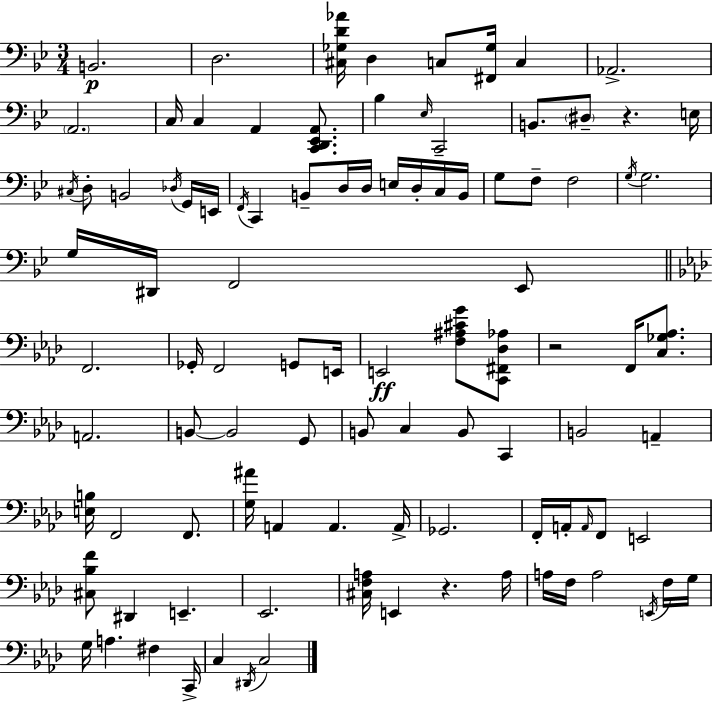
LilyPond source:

{
  \clef bass
  \numericTimeSignature
  \time 3/4
  \key bes \major
  b,2.\p | d2. | <cis ges d' aes'>16 d4 c8 <fis, ges>16 c4 | aes,2.-> | \break \parenthesize a,2. | c16 c4 a,4 <c, d, ees, a,>8. | bes4 \grace { ees16 } c,2-- | b,8. \parenthesize dis8-- r4. e16 | \break \acciaccatura { cis16 } d8-. b,2 \acciaccatura { des16 } g,16 e,16 | \acciaccatura { f,16 } c,4 b,8-- d16 d16 e16 d16-. c16 b,16 | g8 f8-- f2 | \acciaccatura { g16 } g2. | \break g16 dis,16 f,2 ees,8 | \bar "||" \break \key aes \major f,2. | ges,16-. f,2 g,8 e,16 | e,2\ff <f ais cis' g'>8 <c, fis, des aes>8 | r2 f,16 <c ges aes>8. | \break a,2. | b,8~ b,2 g,8 | b,8 c4 b,8 c,4 | b,2 a,4-- | \break <e b>16 f,2 f,8. | <g ais'>16 a,4 a,4. a,16-> | ges,2. | f,16-. a,16-. \grace { a,16 } f,8 e,2 | \break <cis bes f'>8 dis,4 e,4.-- | ees,2. | <cis f a>16 e,4 r4. a16 | a16 f16 a2 \acciaccatura { e,16 } f16 g16 | \break g16 a4. fis4 c,16-> | c4 \acciaccatura { dis,16 } c2 | \bar "|."
}